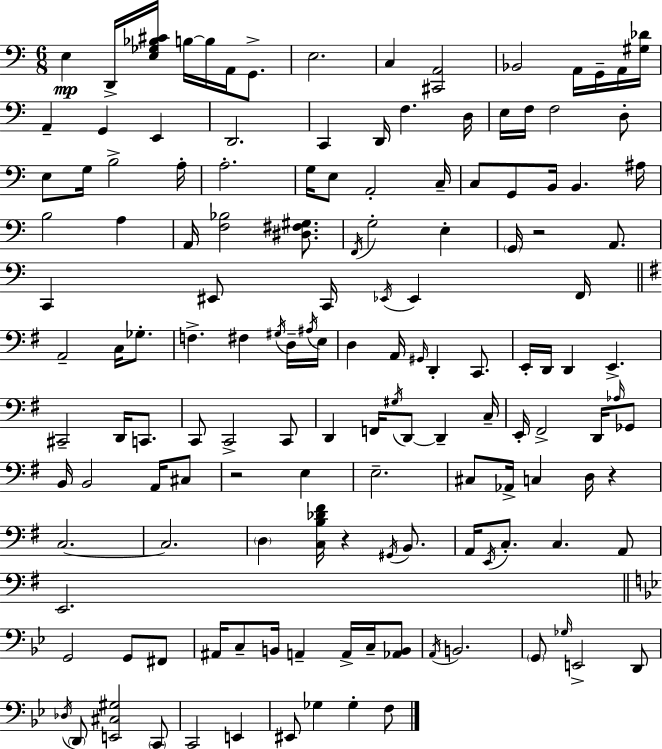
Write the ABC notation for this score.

X:1
T:
M:6/8
L:1/8
K:C clef=bass
!mp!E,2 !accent!D,,/2 [E,_G,_B,^C]/2 =B,/2- =B,/2 A,,/2 !accent!=G,,3/2 | E,6 | C,2 [^C,,A,,]4 | _B,,4 A,,/2 !tenuto!G,,/2 A,,/2 [^G,_D]/2 |
!tenuto!A,,2 G,,2 E,,2 | D,,6 | C,,2 D,,/2 F,3 D,/2 | E,/2 F,/2 F,4 .D, |
E, G,/2 !accent!B,4 .A,/2 | .A,6 | G,/2 E, .A,,4 !tenuto!C,/2 | C, G,, B,,/2 B,,3 ^A,/2 |
B,4 A,2 | A,,/2 [F,_B,]4 [^D,^F,^G,]3/2 | {/F,,/2} .G,4 .E,2 | G,,/2 z4 A,,3/2 |
C,,2 ^E,, C,,/2 {/_E,,/2} _E,,2 F,,/2 ||
K:Em clef=bass
!tenuto!A,,4 C,/2 ._G,3/2 | !accent!=F,3 ^F,2 {/^G,/2} !tenuto!D,/2 {/^A,/2} E,/2 | D,2 A,,/2 {^G,,/2} .D,,2 C,,3/2 | .E,,/2 D,,/2 D,,2 !accent!E,,3 |
!tenuto!^C,,4 D,,/2 =C,,3/2 | C,, !accent!C,,4 C,, | D,,2 =F,,/2 {/^G,/2} D,,- !tenuto!D,,2 !tenuto!C,/2 | .E,,/2 !accent!F,,4 D,,/2 {_A,/2} _G,, |
B,,/2 B,,4 A,,/2 ^C, | z4 E,2 | !tenuto!E,6 | ^C, !accent!_A,,/2 =C,2 D,/2 z2 |
C,6- | C,6 | D,2 [C,B,_DF]/2 z2 {/^G,,/2} B,,3/2 | A,,/2 {/E,,/2} .C,3/2 C,3 A,, |
E,,6 ||
K:Gm clef=bass
G,,4 G,, ^F,, | ^A,,/2 !tenuto!C, =B,,/2 !tenuto!=A,,2 !accent!=A,,/2 !tenuto!C,/2 [_A,,=B,,] | {/A,,/2} =B,,6 | G,, {_G,/2} !accent!=E,,4 D,, |
{/_D,/2} =D,, [=E,,^C,^G,]4 =C,, | C,,4 =E,,2 | ^E,, _G,2 ._G,2 F, |]